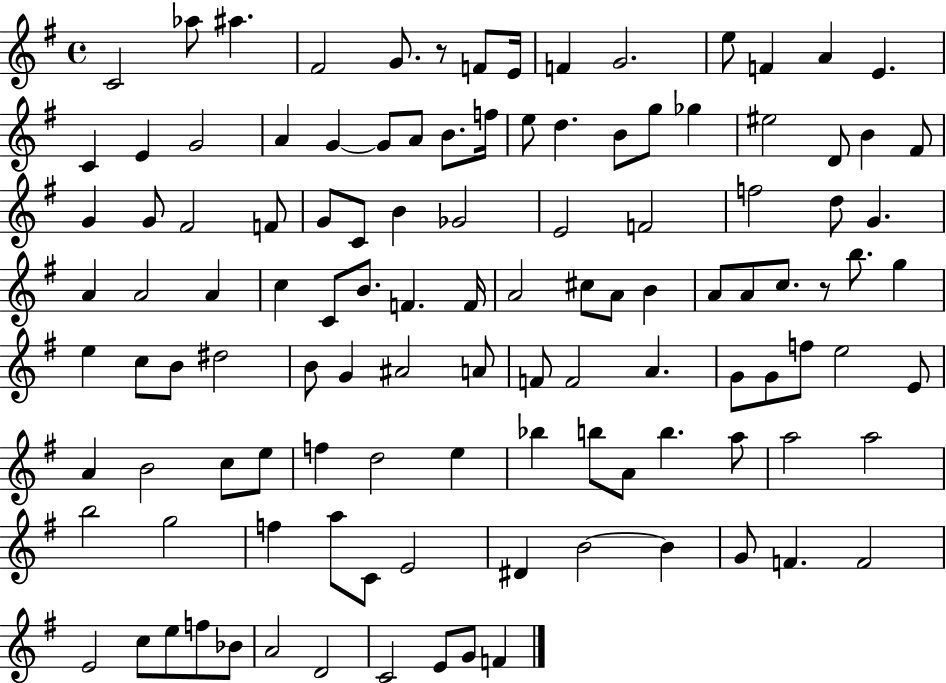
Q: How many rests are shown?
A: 2